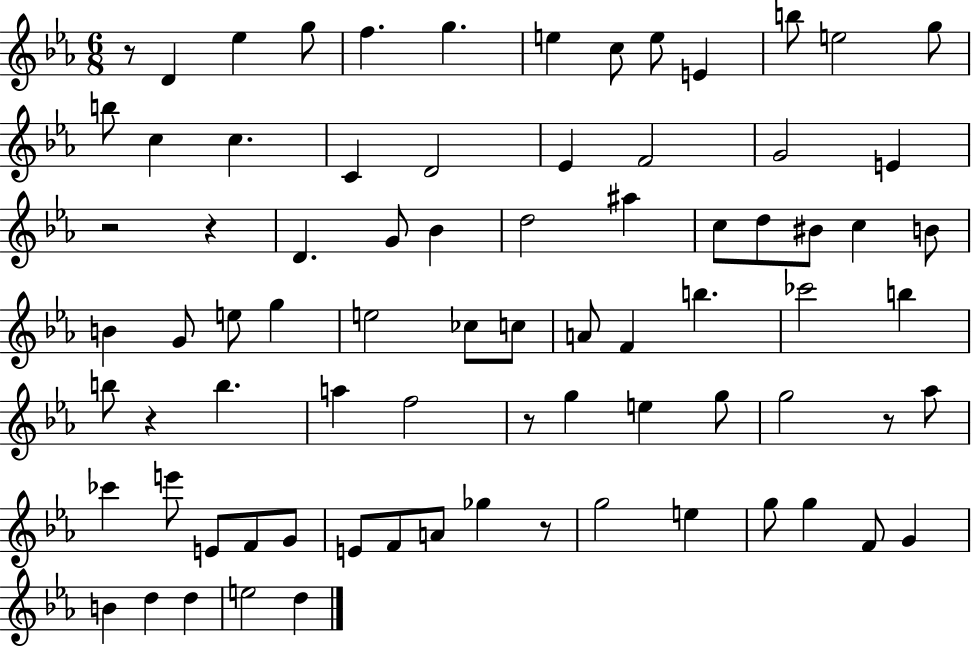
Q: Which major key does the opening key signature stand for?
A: Eb major